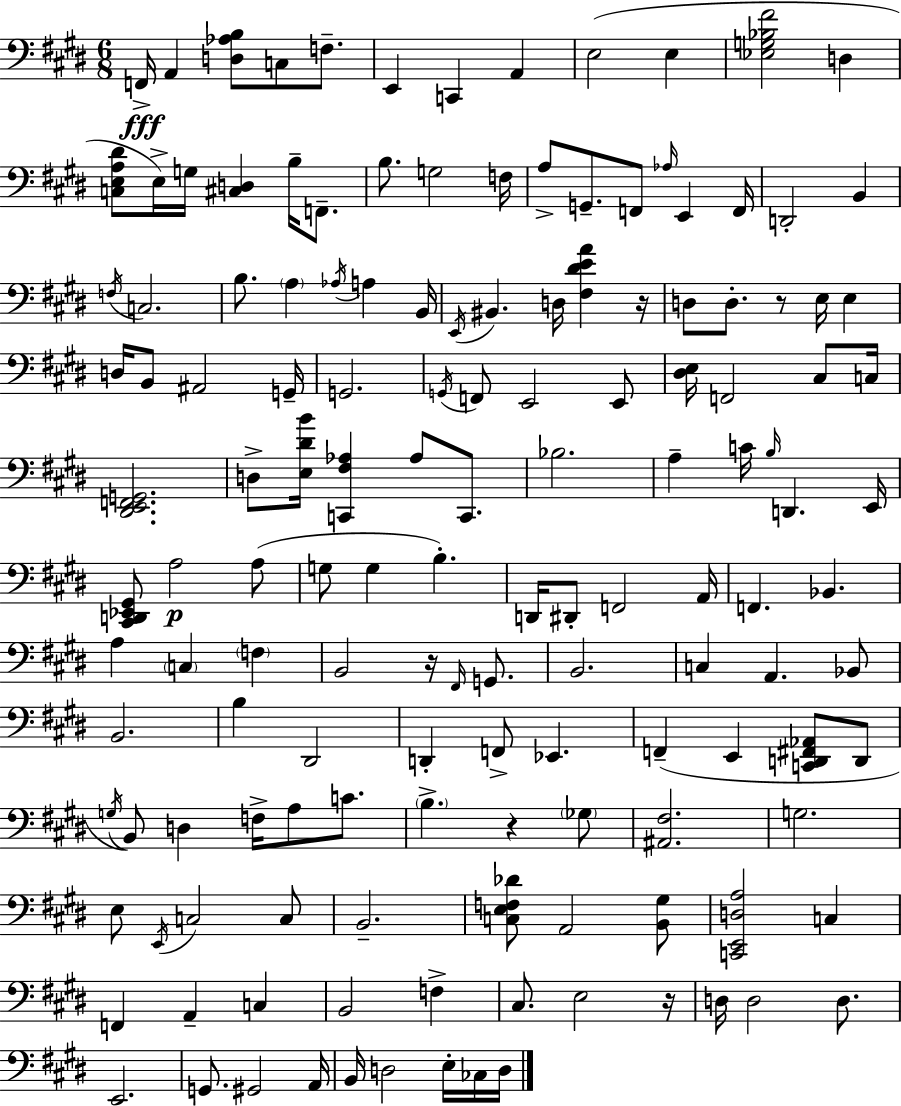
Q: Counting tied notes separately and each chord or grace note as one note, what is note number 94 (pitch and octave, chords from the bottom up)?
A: D#2